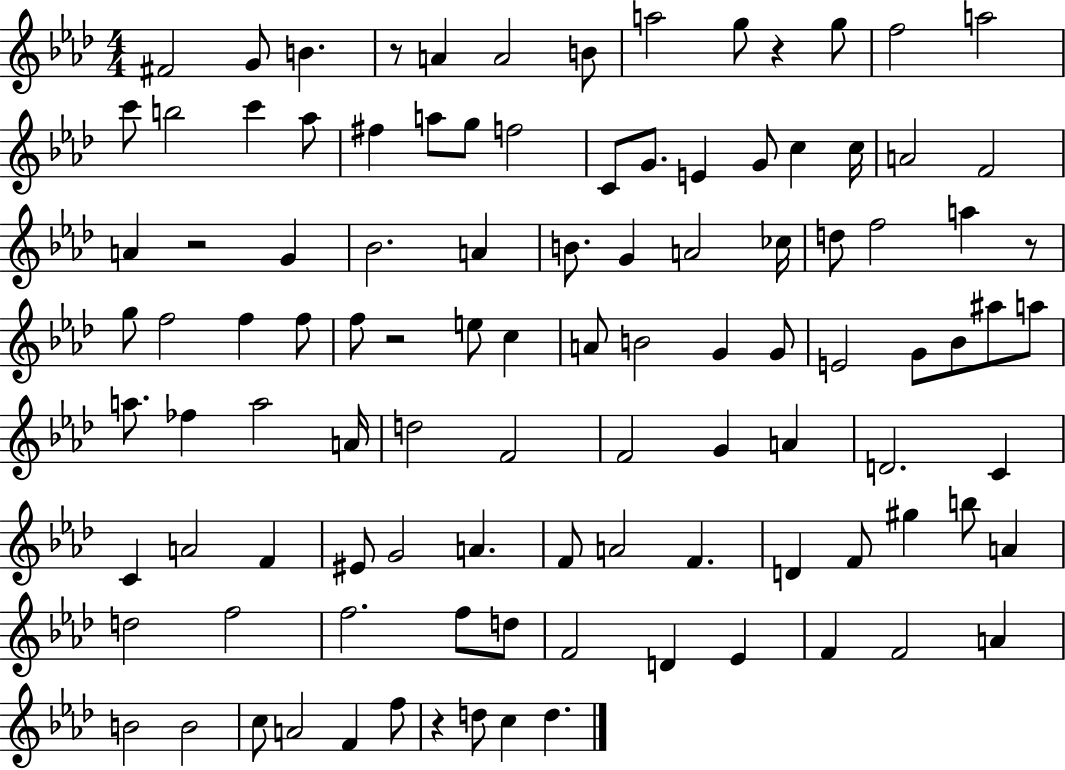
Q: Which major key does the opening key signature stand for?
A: Ab major